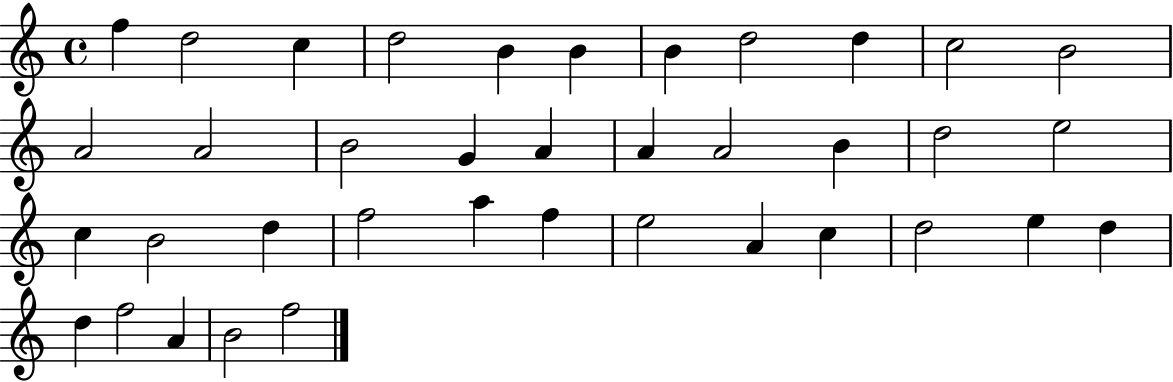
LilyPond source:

{
  \clef treble
  \time 4/4
  \defaultTimeSignature
  \key c \major
  f''4 d''2 c''4 | d''2 b'4 b'4 | b'4 d''2 d''4 | c''2 b'2 | \break a'2 a'2 | b'2 g'4 a'4 | a'4 a'2 b'4 | d''2 e''2 | \break c''4 b'2 d''4 | f''2 a''4 f''4 | e''2 a'4 c''4 | d''2 e''4 d''4 | \break d''4 f''2 a'4 | b'2 f''2 | \bar "|."
}